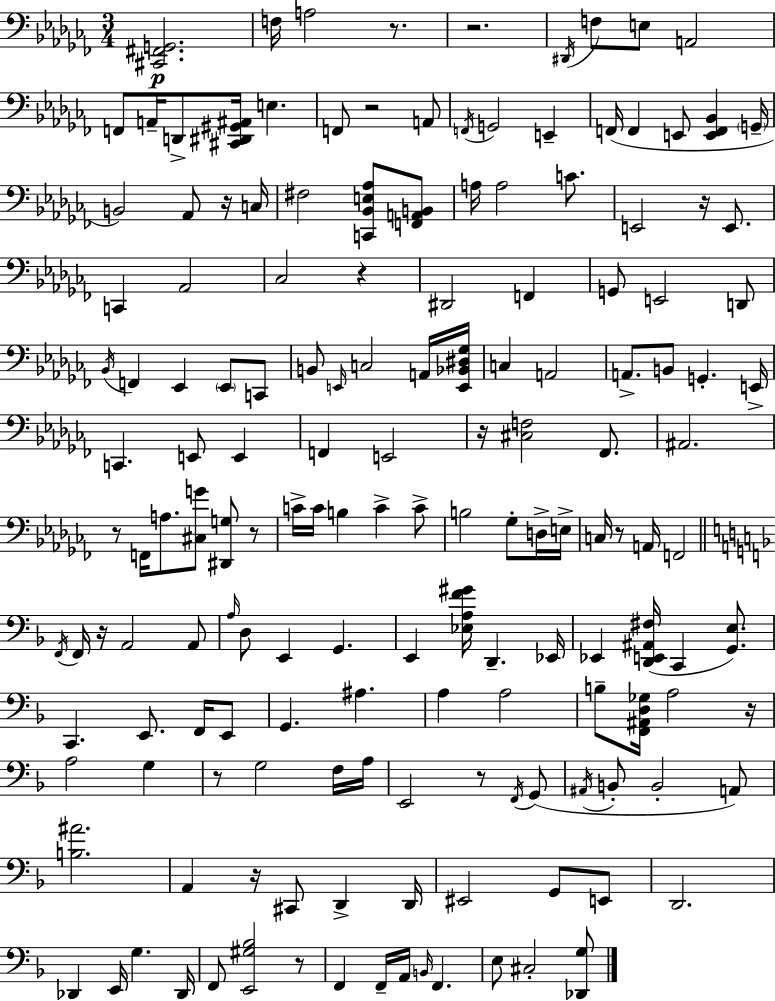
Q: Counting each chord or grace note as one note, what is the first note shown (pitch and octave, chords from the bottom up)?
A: [C#2,F#2,G2]